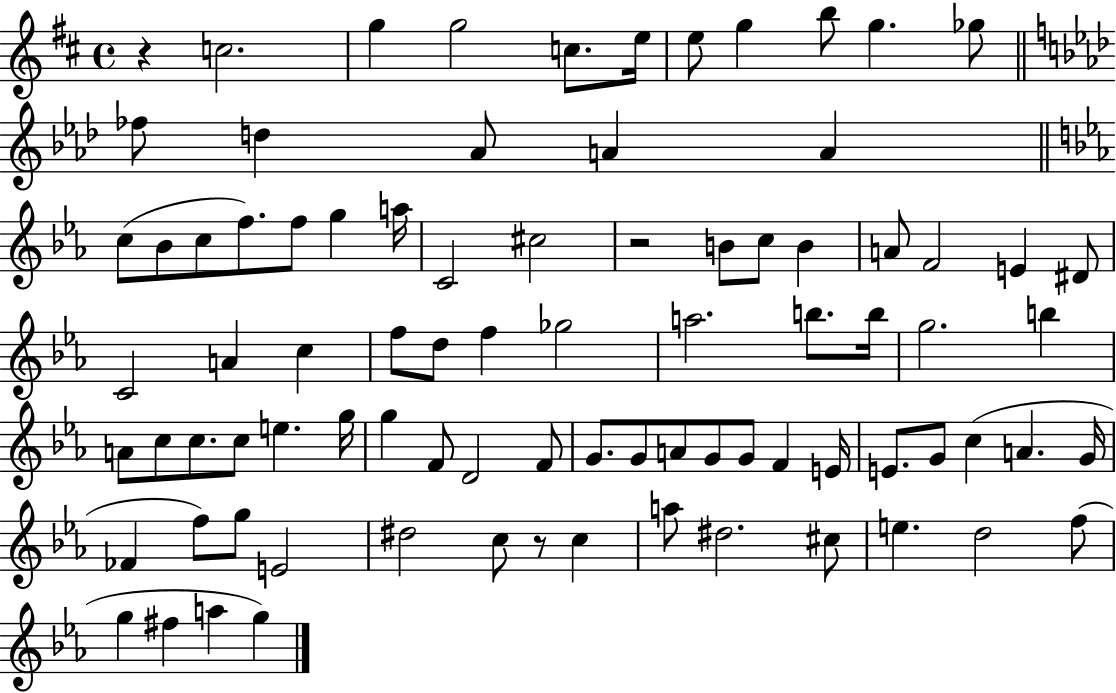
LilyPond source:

{
  \clef treble
  \time 4/4
  \defaultTimeSignature
  \key d \major
  r4 c''2. | g''4 g''2 c''8. e''16 | e''8 g''4 b''8 g''4. ges''8 | \bar "||" \break \key aes \major fes''8 d''4 aes'8 a'4 a'4 | \bar "||" \break \key ees \major c''8( bes'8 c''8 f''8.) f''8 g''4 a''16 | c'2 cis''2 | r2 b'8 c''8 b'4 | a'8 f'2 e'4 dis'8 | \break c'2 a'4 c''4 | f''8 d''8 f''4 ges''2 | a''2. b''8. b''16 | g''2. b''4 | \break a'8 c''8 c''8. c''8 e''4. g''16 | g''4 f'8 d'2 f'8 | g'8. g'8 a'8 g'8 g'8 f'4 e'16 | e'8. g'8 c''4( a'4. g'16 | \break fes'4 f''8) g''8 e'2 | dis''2 c''8 r8 c''4 | a''8 dis''2. cis''8 | e''4. d''2 f''8( | \break g''4 fis''4 a''4 g''4) | \bar "|."
}